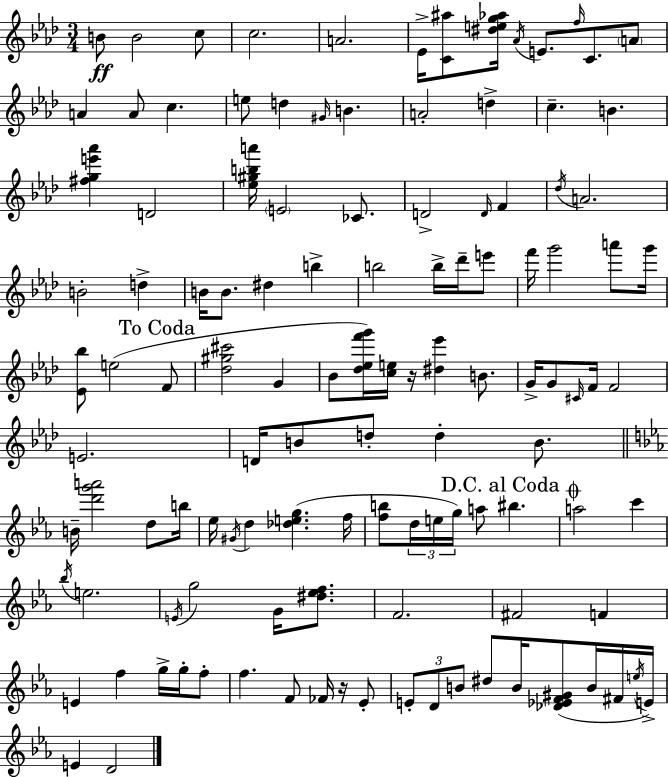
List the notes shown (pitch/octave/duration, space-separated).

B4/e B4/h C5/e C5/h. A4/h. Eb4/s [C4,A#5]/e [D#5,E5,G5,Ab5]/s {Ab4/s} E4/e. {F5/s} C4/e. A4/e A4/q A4/e C5/q. E5/e D5/q {G#4/s} B4/q. A4/h D5/q C5/q. B4/q. [F#5,G5,E6,Ab6]/q D4/h [Eb5,G#5,B5,A6]/s E4/h Cb4/e. D4/h {D4/s} F4/q {Db5/s} A4/h. B4/h D5/q B4/s B4/e. D#5/q B5/q B5/h B5/s Db6/s E6/e F6/s G6/h A6/e G6/s [Eb4,Bb5]/e E5/h F4/e [Db5,G#5,C#6]/h G4/q Bb4/e [Db5,Eb5,F6,G6]/s [C5,E5]/s R/s [D#5,Eb6]/q B4/e. G4/s G4/e {C#4/s} F4/s F4/h E4/h. D4/s B4/e D5/e D5/q B4/e. B4/s [D6,G6,A6]/h D5/e B5/s Eb5/s {G#4/s} D5/q [Db5,E5,G5]/q. F5/s [F5,B5]/e 3(D5/s E5/s G5/s) A5/e B#5/q. A5/h C6/q {Bb5/s} E5/h. {E4/s} G5/h G4/s [D#5,Eb5,F5]/e. F4/h. F#4/h F4/q E4/q F5/q G5/s G5/s F5/e F5/q. F4/e Fb4/s R/s Eb4/e 3(E4/e D4/e B4/e) D#5/e B4/s [Db4,Eb4,F4,G#4]/e B4/s F#4/s {E5/s} E4/s E4/q D4/h